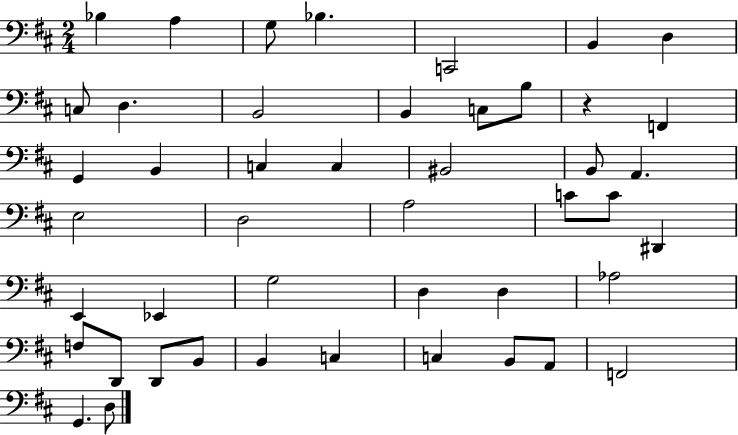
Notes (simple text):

Bb3/q A3/q G3/e Bb3/q. C2/h B2/q D3/q C3/e D3/q. B2/h B2/q C3/e B3/e R/q F2/q G2/q B2/q C3/q C3/q B#2/h B2/e A2/q. E3/h D3/h A3/h C4/e C4/e D#2/q E2/q Eb2/q G3/h D3/q D3/q Ab3/h F3/e D2/e D2/e B2/e B2/q C3/q C3/q B2/e A2/e F2/h G2/q. D3/e